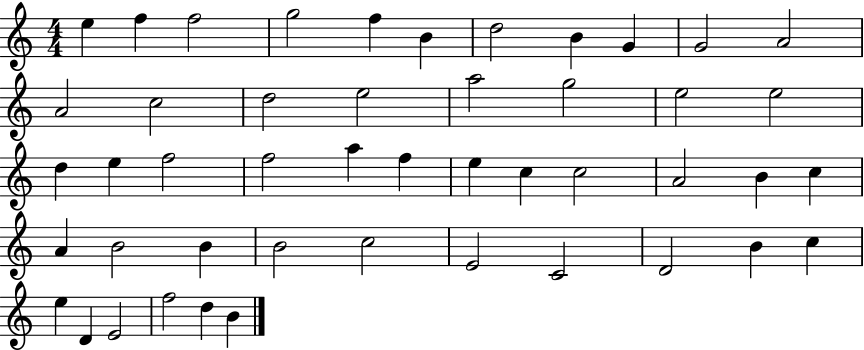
E5/q F5/q F5/h G5/h F5/q B4/q D5/h B4/q G4/q G4/h A4/h A4/h C5/h D5/h E5/h A5/h G5/h E5/h E5/h D5/q E5/q F5/h F5/h A5/q F5/q E5/q C5/q C5/h A4/h B4/q C5/q A4/q B4/h B4/q B4/h C5/h E4/h C4/h D4/h B4/q C5/q E5/q D4/q E4/h F5/h D5/q B4/q